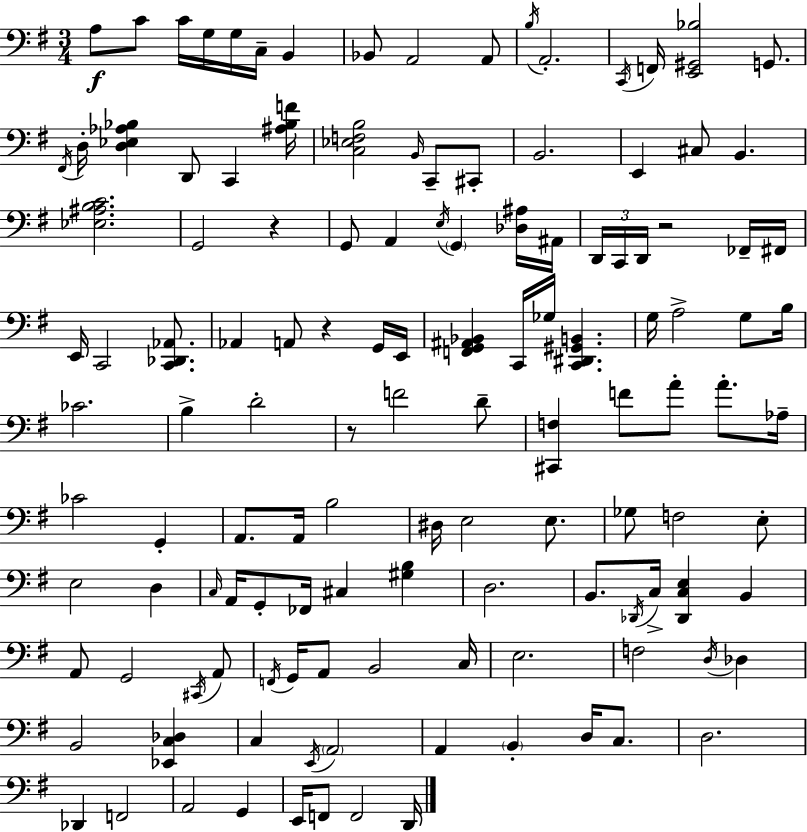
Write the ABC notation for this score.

X:1
T:
M:3/4
L:1/8
K:Em clef=bass
!f!A, C C/2 G,/2 G,/2 !tenuto!C,/2 B,,2 | _B,, A,,4 A,, | {/B,/2} .A,,6 | {/C,,/2} =F,,/2 [E,,^G,,_B,]4 =G,,3/2 |
{/F,,/2} .D,/2 [D,_E,_A,_B,]2 D,, C,,2 [^A,_B,=F]/2 | [C,_E,=F,B,]4 {B,,/2} !tenuto!C,, .^C,, | B,,6 | E,,2 ^C, B,,3 |
[_E,^A,B,C]6 | G,,4 z2 | G,, A,,2 {/E,/2} G,,2 [_D,^A,]/2 ^A,,/2 | (3D,,/2 C,,/2 D,,/2 z4 !tenuto!_F,,/2 ^F,,/2 |
E,,/2 C,,4 [C,,_D,,_A,,]3/2 | _A,,2 =A,, z2 G,,/2 E,,/2 | [=F,,G,,^A,,_B,,]2 C,,/2 _G,/2 [C,,^D,,^G,,=B,,]3 | G,/2 !accent!A,4 G, B,/2 |
_C6 | !accent!B,2 .D4 | z =F4 !tenuto!D | [^C,,=F,]2 =F .A .A3/2 !tenuto!_A,/2 |
_C4 .G,,2 | A,,3/2 A,,/2 B,4 | ^D,/2 E,4 E,3/2 | _G, =F,4 .E, |
E,4 D,2 | {C,/2} A,,/2 .G,, _F,,/2 ^C,2 [^G,B,]2 | D,6 | B,,3/2 {/_D,,/2} !accent!C,/2 [_D,,C,E,]2 B,,2 |
A,, G,,4 {/^C,,/2} A,, | {/=F,,/2} G,,/2 A,, B,,4 C,/2 | E,6 | =F,4 {/D,/2} _D,2 |
B,,4 [_E,,C,_D,]2 | C,2 {/E,,/2} A,,4 | A,,2 .B,,2 D,/2 C,3/2 | D,6 |
_D,,2 =F,,4 | A,,4 G,,2 | E,,/2 =F,, =F,,4 D,,/2 |]